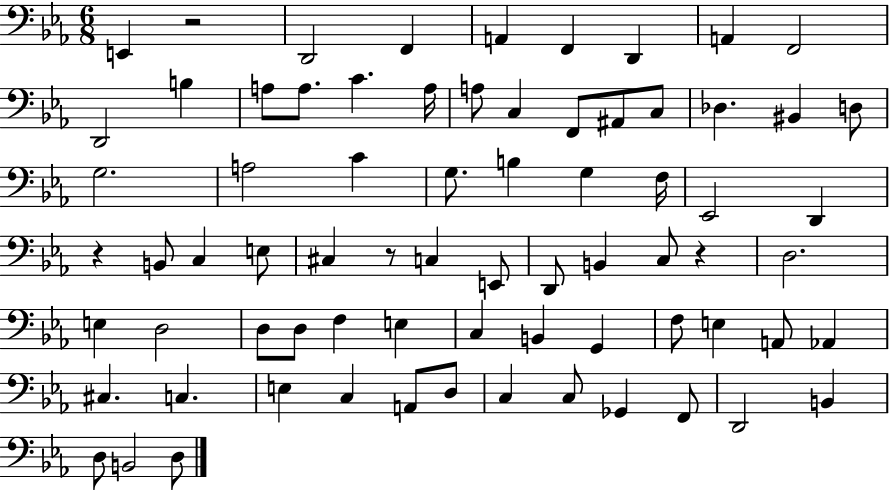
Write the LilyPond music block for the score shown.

{
  \clef bass
  \numericTimeSignature
  \time 6/8
  \key ees \major
  e,4 r2 | d,2 f,4 | a,4 f,4 d,4 | a,4 f,2 | \break d,2 b4 | a8 a8. c'4. a16 | a8 c4 f,8 ais,8 c8 | des4. bis,4 d8 | \break g2. | a2 c'4 | g8. b4 g4 f16 | ees,2 d,4 | \break r4 b,8 c4 e8 | cis4 r8 c4 e,8 | d,8 b,4 c8 r4 | d2. | \break e4 d2 | d8 d8 f4 e4 | c4 b,4 g,4 | f8 e4 a,8 aes,4 | \break cis4. c4. | e4 c4 a,8 d8 | c4 c8 ges,4 f,8 | d,2 b,4 | \break d8 b,2 d8 | \bar "|."
}